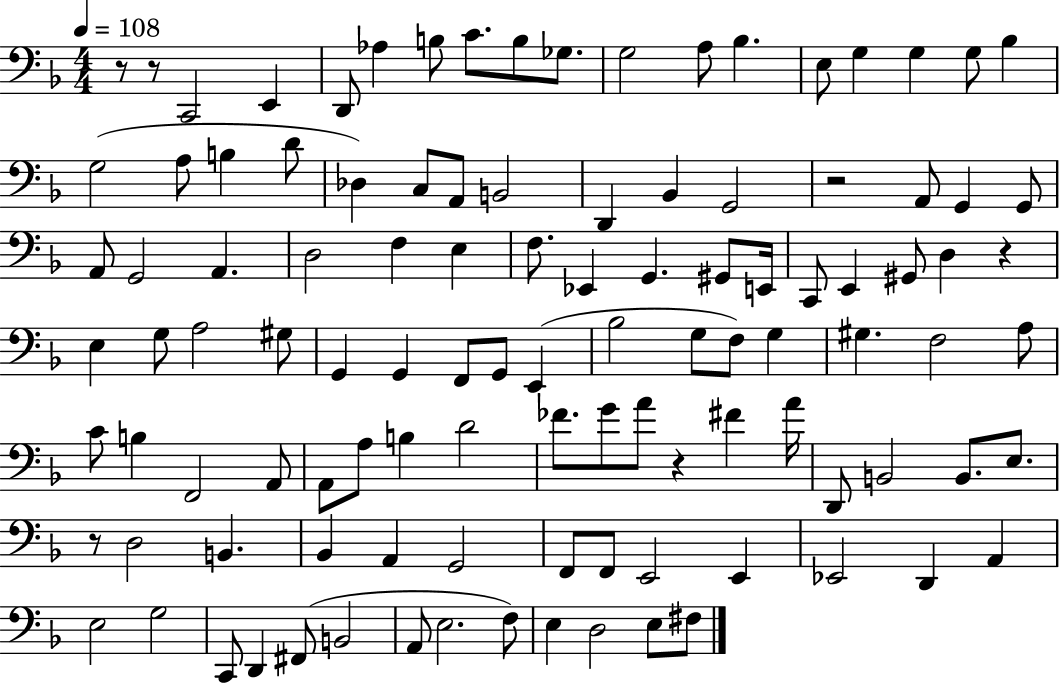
{
  \clef bass
  \numericTimeSignature
  \time 4/4
  \key f \major
  \tempo 4 = 108
  r8 r8 c,2 e,4 | d,8 aes4 b8 c'8. b8 ges8. | g2 a8 bes4. | e8 g4 g4 g8 bes4 | \break g2( a8 b4 d'8 | des4) c8 a,8 b,2 | d,4 bes,4 g,2 | r2 a,8 g,4 g,8 | \break a,8 g,2 a,4. | d2 f4 e4 | f8. ees,4 g,4. gis,8 e,16 | c,8 e,4 gis,8 d4 r4 | \break e4 g8 a2 gis8 | g,4 g,4 f,8 g,8 e,4( | bes2 g8 f8) g4 | gis4. f2 a8 | \break c'8 b4 f,2 a,8 | a,8 a8 b4 d'2 | fes'8. g'8 a'8 r4 fis'4 a'16 | d,8 b,2 b,8. e8. | \break r8 d2 b,4. | bes,4 a,4 g,2 | f,8 f,8 e,2 e,4 | ees,2 d,4 a,4 | \break e2 g2 | c,8 d,4 fis,8( b,2 | a,8 e2. f8) | e4 d2 e8 fis8 | \break \bar "|."
}